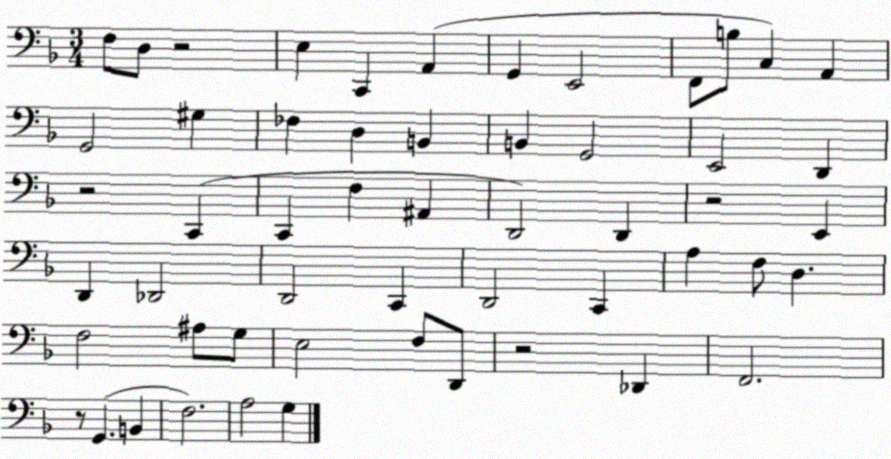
X:1
T:
M:3/4
L:1/8
K:F clef=bass
F, D, z4 | E,2 C,,2 (A,,2 | G,,2 E,,4 | F,, =B, C,2) A,,2 |
G,,4 ^G,2 | _F,2 D,2 =B,,2 | =B,,2 G,,4 | E,,4 D,,2 |
z4 (C,,2 | C,,2 F,2 ^A,,2 | D,,4) D,,2 | z4 E,,2 |
D,,2 _D,,4 | D,,4 C,,2 | D,,4 C,,2 | A,2 F, D,3 |
F,4 ^A, G, | E,4 F, D,, | z4 _D,,2 | F,,6 |
z (G,,3 =B,,2 | F,6) | A,4 G,2 |]